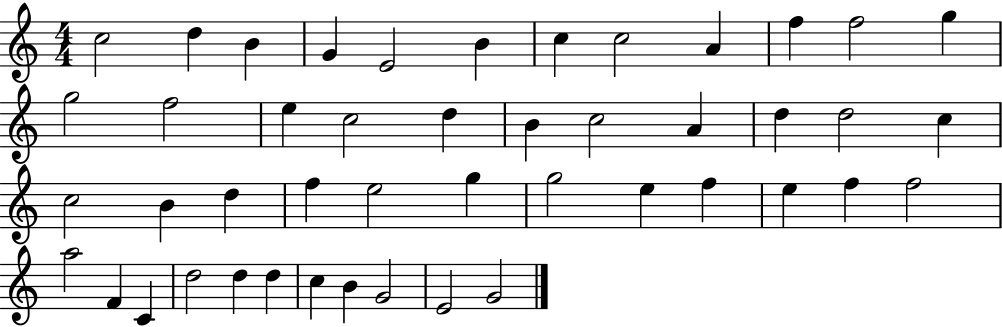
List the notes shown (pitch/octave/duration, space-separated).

C5/h D5/q B4/q G4/q E4/h B4/q C5/q C5/h A4/q F5/q F5/h G5/q G5/h F5/h E5/q C5/h D5/q B4/q C5/h A4/q D5/q D5/h C5/q C5/h B4/q D5/q F5/q E5/h G5/q G5/h E5/q F5/q E5/q F5/q F5/h A5/h F4/q C4/q D5/h D5/q D5/q C5/q B4/q G4/h E4/h G4/h